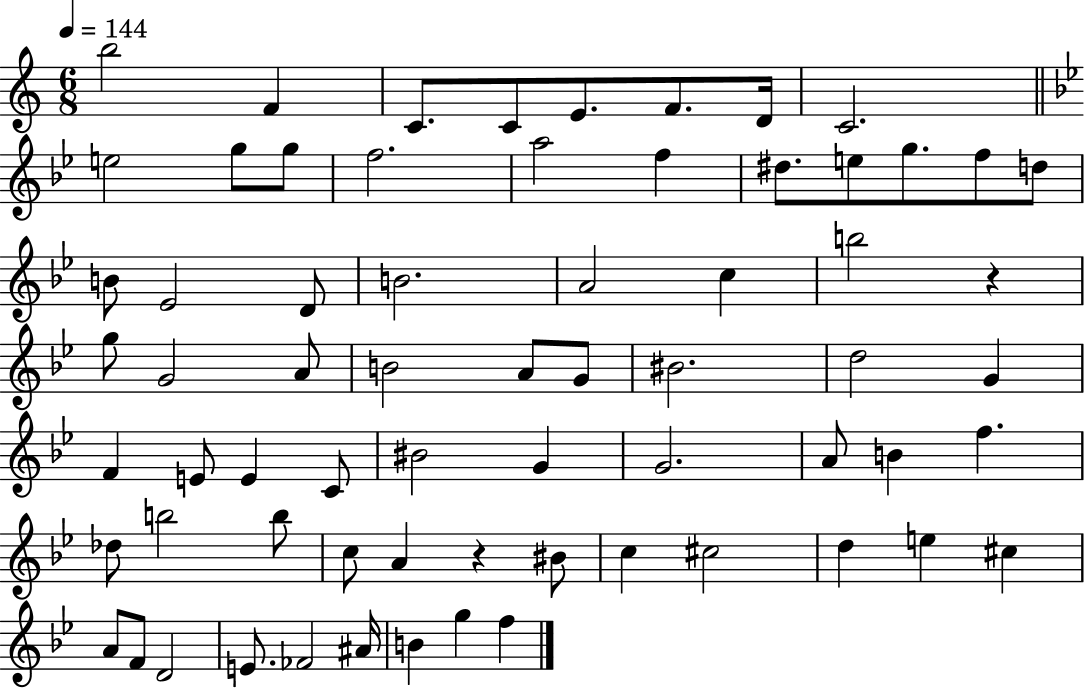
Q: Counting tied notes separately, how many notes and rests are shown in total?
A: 67